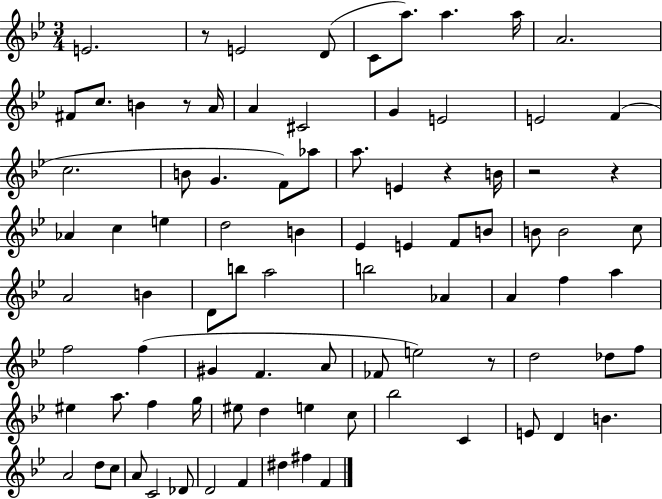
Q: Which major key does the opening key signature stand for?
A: Bb major